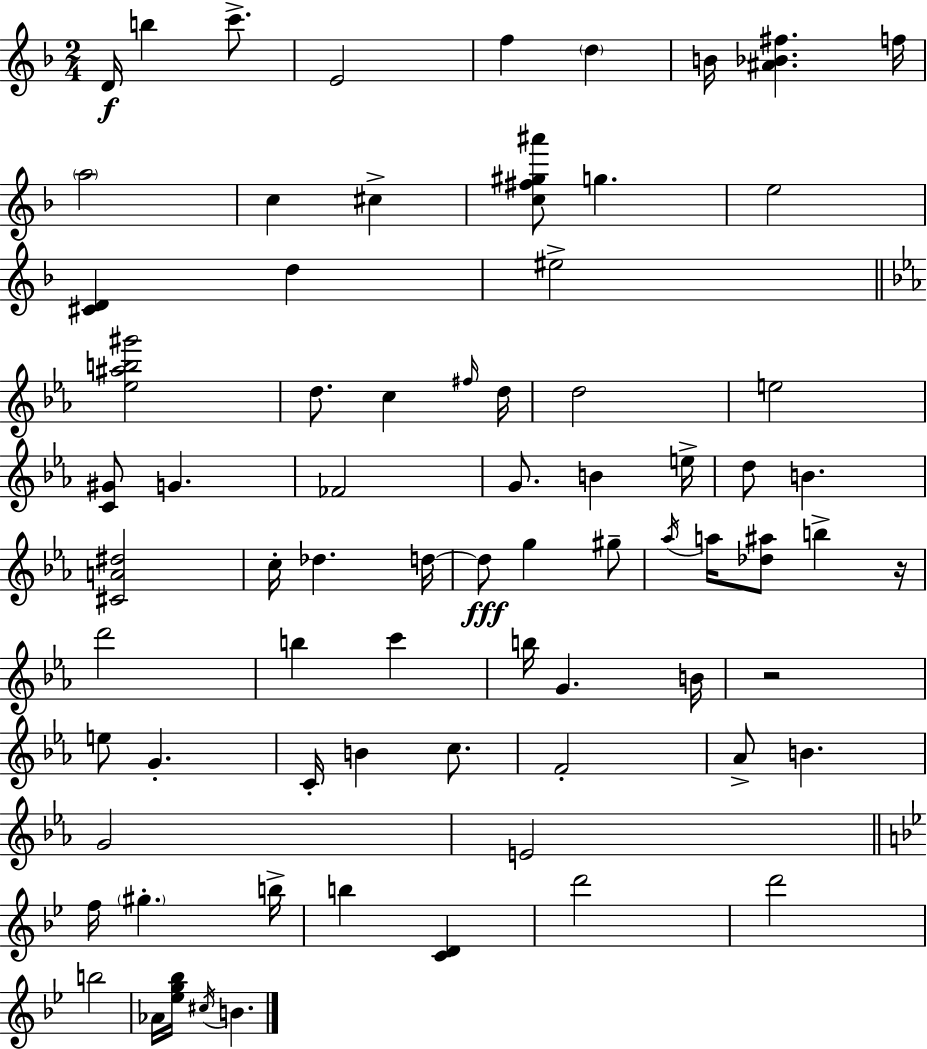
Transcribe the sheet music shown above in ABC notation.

X:1
T:
M:2/4
L:1/8
K:Dm
!f!D/2 =b2 !accent!c'3/2 | E4 | f2 d2 | =B/2 [^A_B^f]3 =f/2 |
a4 | c2 !accent!^c2 | [c^f^g^a'] =g3 | e4 |
[^CD]2 d2 | !accent!^e4 ||
K:Eb
[e^a=b^g']4 | d3/2 c2 {^f/2} d/2 | d4 | =e4 |
[C^G] =G3 | _F4 | G3/2 =B2 !accent!=e/2 | d =B3 |
[^C=A^d]4 | .c/2 _d3 =d/2- | !fff!d g2 !tenuto!^g | {/a/2} =a/2 [_d^a] !accent!=b2 z/2 |
d'4 | =b2 c'2 | =b/2 G3 =B/2 | z4 |
=e .G3 | .C/2 =B2 c3/2 | .F4 | !accent!A =B3 |
G4 | =E4 ||
K:Bb
f/2 .^g3 !accent!=b/2 | =b2 [CD]2 | d'4 | d'4 |
=b4 | _A/2 [egb]/2 {/^c/2} =B3 |]